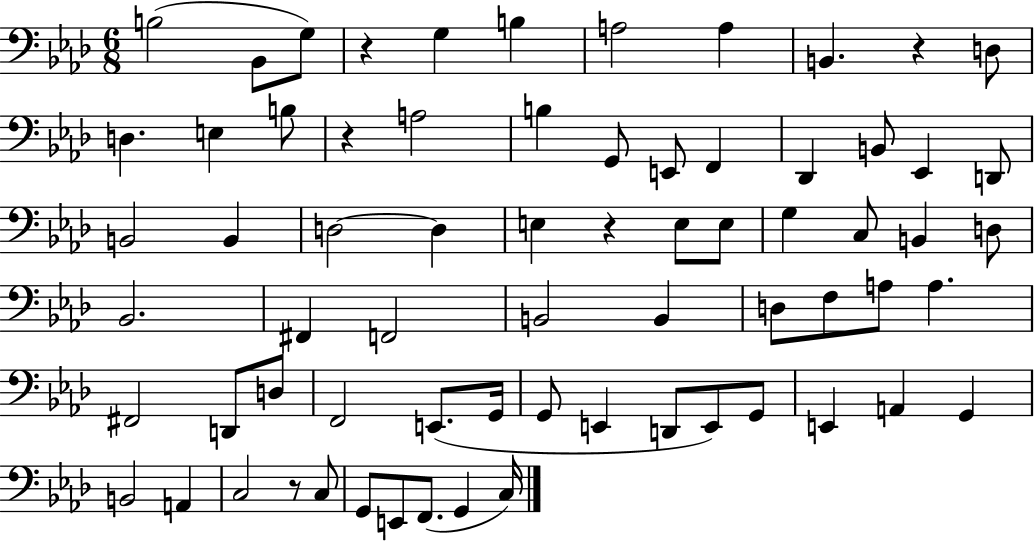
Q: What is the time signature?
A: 6/8